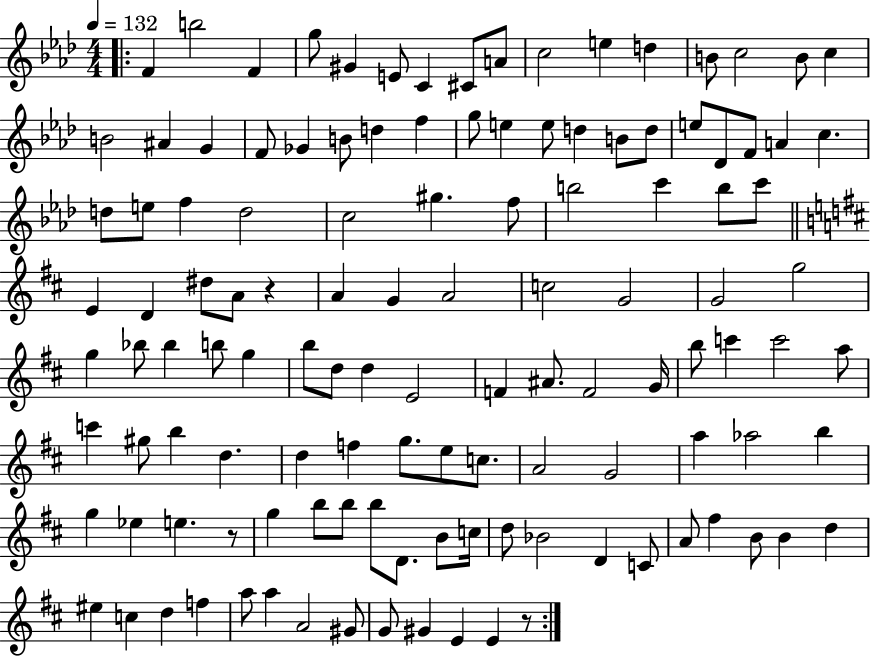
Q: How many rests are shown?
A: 3